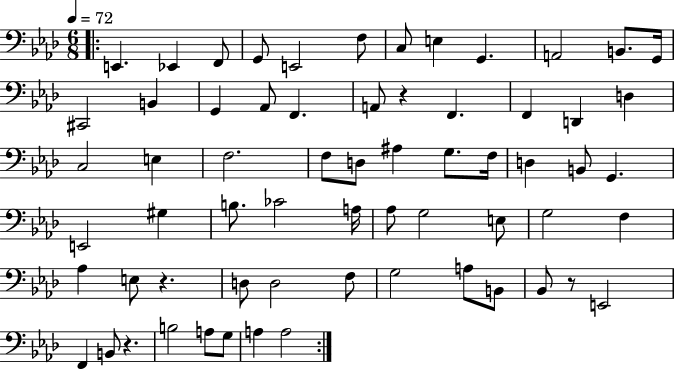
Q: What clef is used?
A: bass